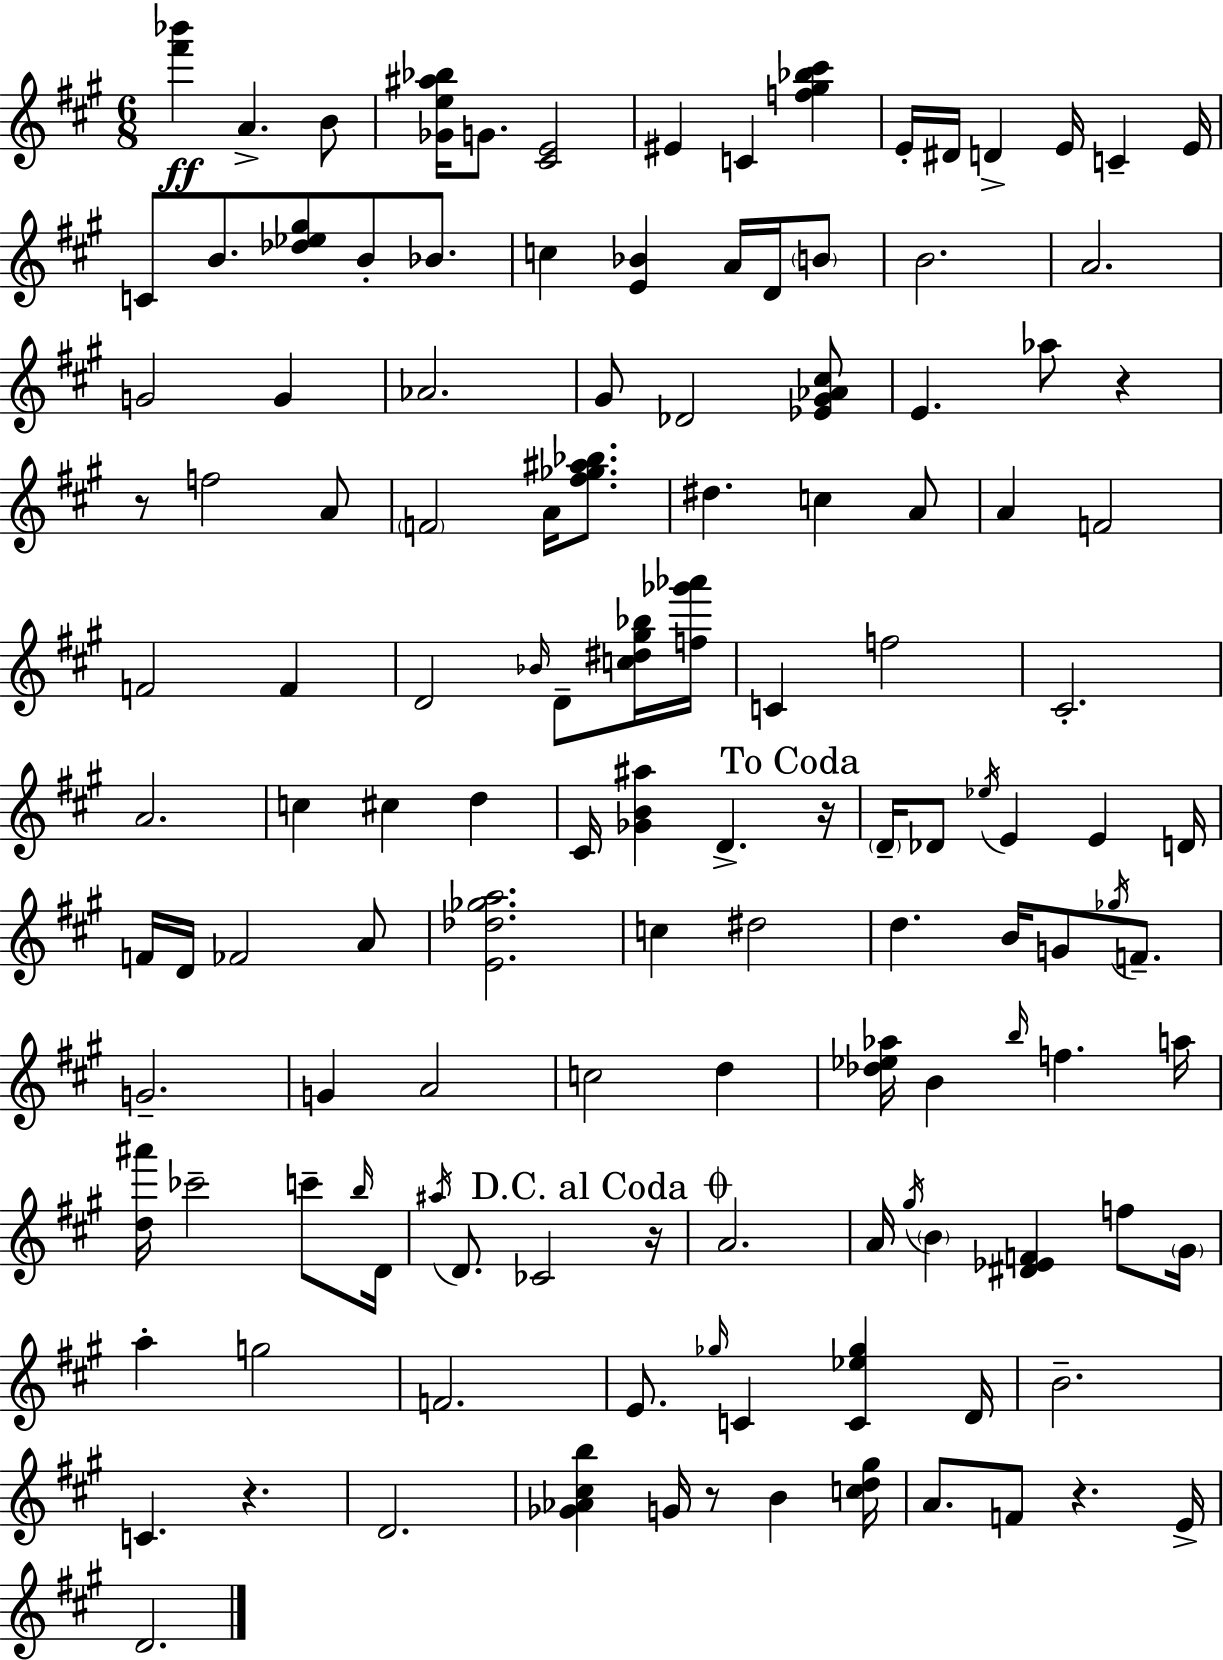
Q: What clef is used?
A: treble